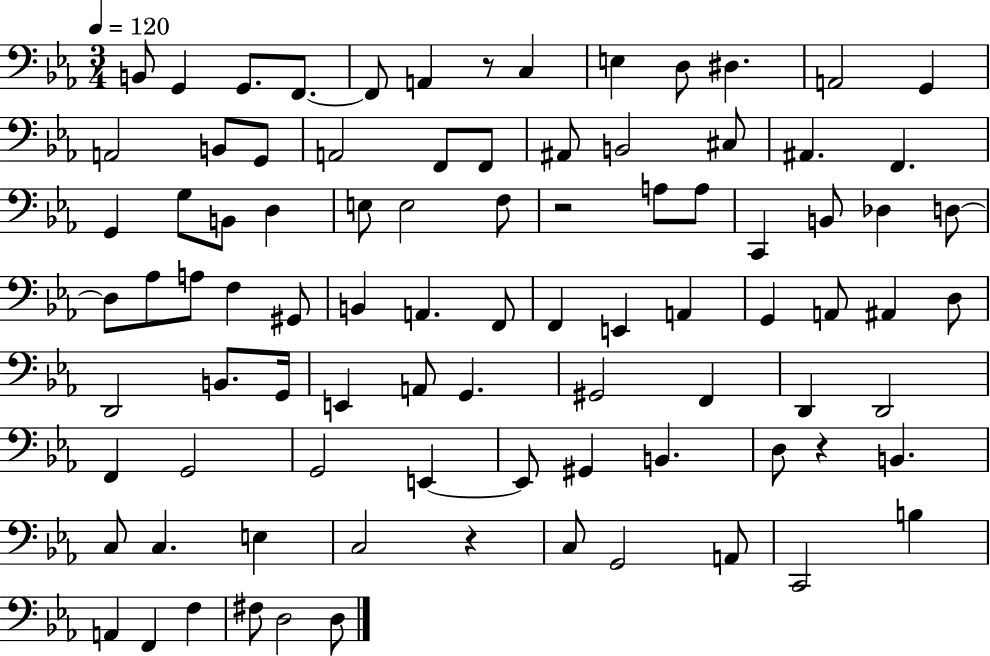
{
  \clef bass
  \numericTimeSignature
  \time 3/4
  \key ees \major
  \tempo 4 = 120
  b,8 g,4 g,8. f,8.~ | f,8 a,4 r8 c4 | e4 d8 dis4. | a,2 g,4 | \break a,2 b,8 g,8 | a,2 f,8 f,8 | ais,8 b,2 cis8 | ais,4. f,4. | \break g,4 g8 b,8 d4 | e8 e2 f8 | r2 a8 a8 | c,4 b,8 des4 d8~ | \break d8 aes8 a8 f4 gis,8 | b,4 a,4. f,8 | f,4 e,4 a,4 | g,4 a,8 ais,4 d8 | \break d,2 b,8. g,16 | e,4 a,8 g,4. | gis,2 f,4 | d,4 d,2 | \break f,4 g,2 | g,2 e,4~ | e,8 gis,4 b,4. | d8 r4 b,4. | \break c8 c4. e4 | c2 r4 | c8 g,2 a,8 | c,2 b4 | \break a,4 f,4 f4 | fis8 d2 d8 | \bar "|."
}